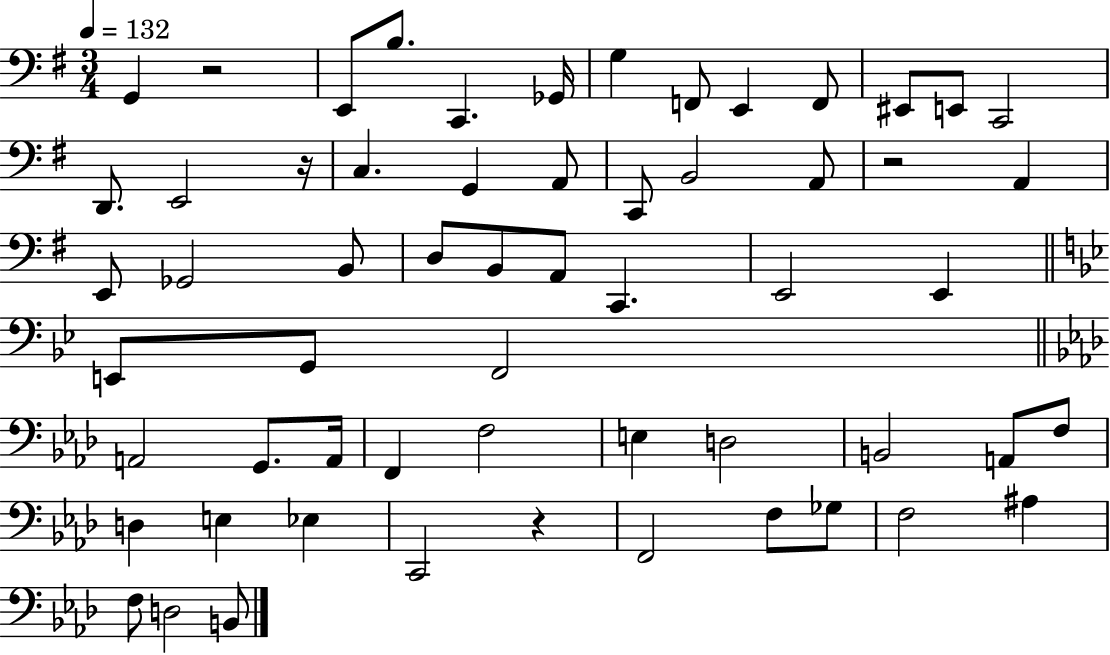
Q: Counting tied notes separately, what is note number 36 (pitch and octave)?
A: A2